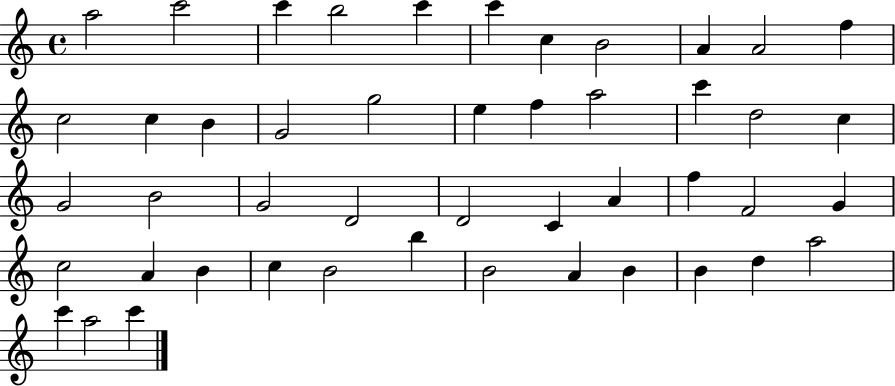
{
  \clef treble
  \time 4/4
  \defaultTimeSignature
  \key c \major
  a''2 c'''2 | c'''4 b''2 c'''4 | c'''4 c''4 b'2 | a'4 a'2 f''4 | \break c''2 c''4 b'4 | g'2 g''2 | e''4 f''4 a''2 | c'''4 d''2 c''4 | \break g'2 b'2 | g'2 d'2 | d'2 c'4 a'4 | f''4 f'2 g'4 | \break c''2 a'4 b'4 | c''4 b'2 b''4 | b'2 a'4 b'4 | b'4 d''4 a''2 | \break c'''4 a''2 c'''4 | \bar "|."
}